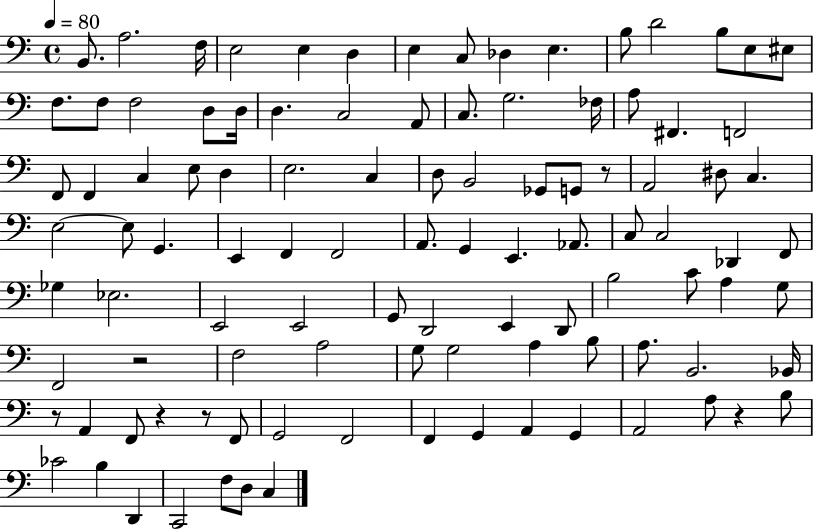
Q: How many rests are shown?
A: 6